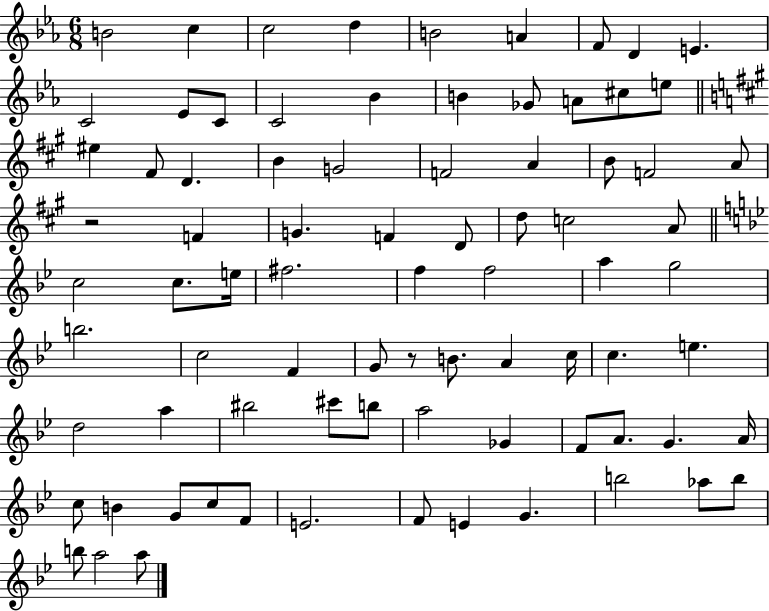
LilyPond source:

{
  \clef treble
  \numericTimeSignature
  \time 6/8
  \key ees \major
  b'2 c''4 | c''2 d''4 | b'2 a'4 | f'8 d'4 e'4. | \break c'2 ees'8 c'8 | c'2 bes'4 | b'4 ges'8 a'8 cis''8 e''8 | \bar "||" \break \key a \major eis''4 fis'8 d'4. | b'4 g'2 | f'2 a'4 | b'8 f'2 a'8 | \break r2 f'4 | g'4. f'4 d'8 | d''8 c''2 a'8 | \bar "||" \break \key bes \major c''2 c''8. e''16 | fis''2. | f''4 f''2 | a''4 g''2 | \break b''2. | c''2 f'4 | g'8 r8 b'8. a'4 c''16 | c''4. e''4. | \break d''2 a''4 | bis''2 cis'''8 b''8 | a''2 ges'4 | f'8 a'8. g'4. a'16 | \break c''8 b'4 g'8 c''8 f'8 | e'2. | f'8 e'4 g'4. | b''2 aes''8 b''8 | \break b''8 a''2 a''8 | \bar "|."
}